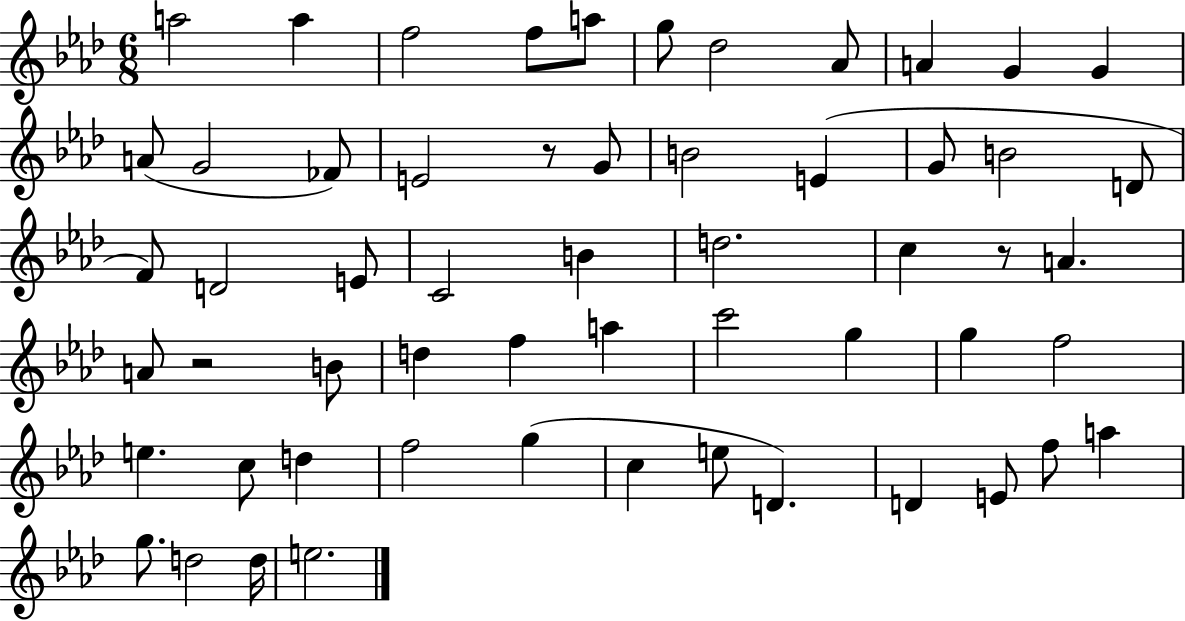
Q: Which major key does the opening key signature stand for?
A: Ab major